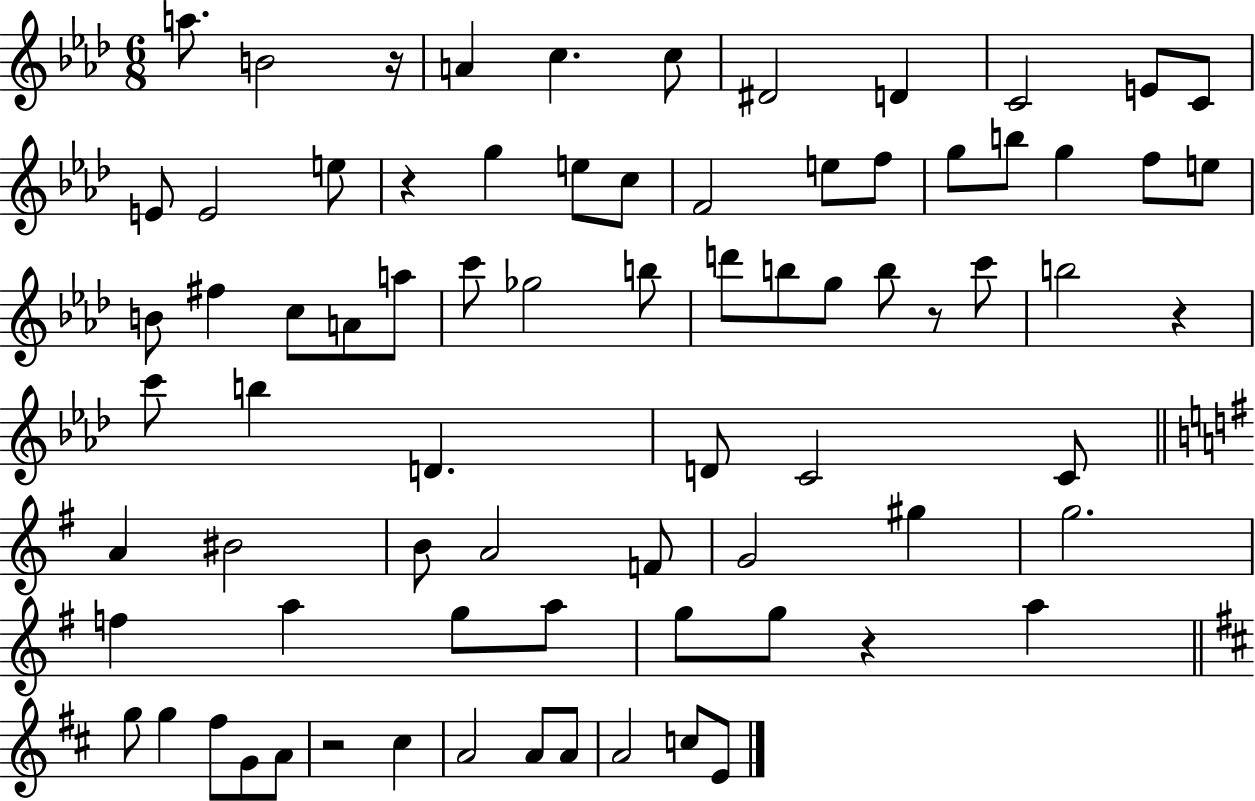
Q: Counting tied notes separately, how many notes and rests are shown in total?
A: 77